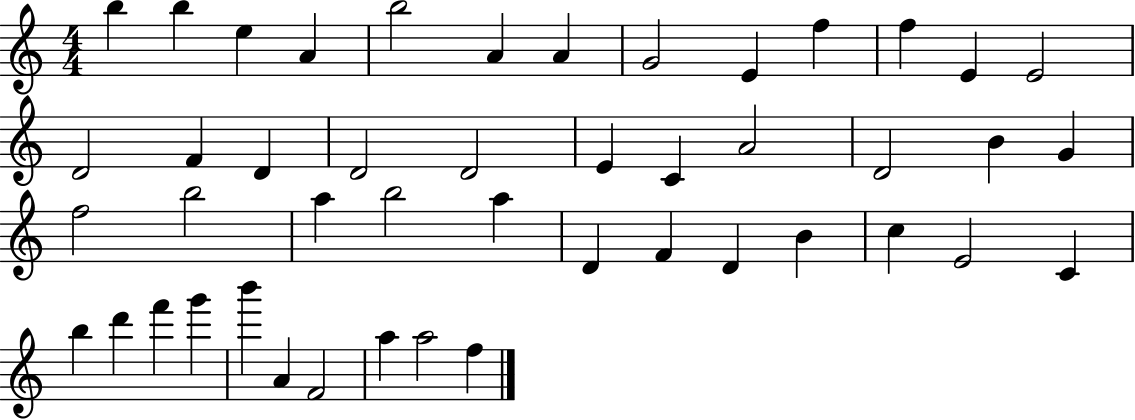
{
  \clef treble
  \numericTimeSignature
  \time 4/4
  \key c \major
  b''4 b''4 e''4 a'4 | b''2 a'4 a'4 | g'2 e'4 f''4 | f''4 e'4 e'2 | \break d'2 f'4 d'4 | d'2 d'2 | e'4 c'4 a'2 | d'2 b'4 g'4 | \break f''2 b''2 | a''4 b''2 a''4 | d'4 f'4 d'4 b'4 | c''4 e'2 c'4 | \break b''4 d'''4 f'''4 g'''4 | b'''4 a'4 f'2 | a''4 a''2 f''4 | \bar "|."
}